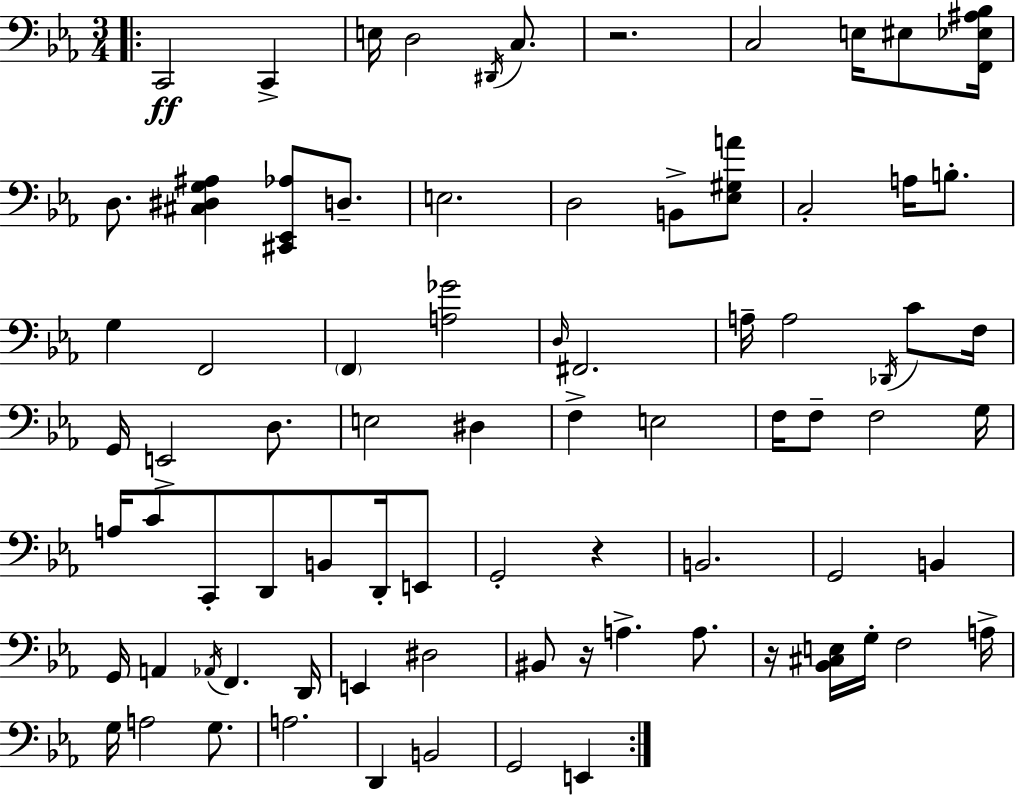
{
  \clef bass
  \numericTimeSignature
  \time 3/4
  \key c \minor
  \repeat volta 2 { \bar ".|:" c,2\ff c,4-> | e16 d2 \acciaccatura { dis,16 } c8. | r2. | c2 e16 eis8 <f, ees ais bes>16 | \break d8. <cis dis g ais>4 <cis, ees, aes>8 d8.-- | e2. | d2 b,8-> <ees gis a'>8 | c2-. a16 b8.-. | \break g4 f,2 | \parenthesize f,4 <a ges'>2 | \grace { d16 } fis,2. | a16-- a2 \acciaccatura { des,16 } c'8 f16 | \break g,16 e,2-> d8. | e2 dis4 | f4-> e2 | f16 f8-- f2 g16 | \break a16 c'8 c,8-. d,8 b,8 d,16-. e,8 | g,2-. r4 | b,2. | g,2 b,4 | \break g,16 a,4 \acciaccatura { aes,16 } f,4. d,16 | e,4 dis2 | bis,8 r16 a4.-> a8. | r16 <bes, cis e>16 g16-. f2 a16-> | \break g16 a2 g8. | a2. | d,4 b,2 | g,2 e,4 | \break }
}